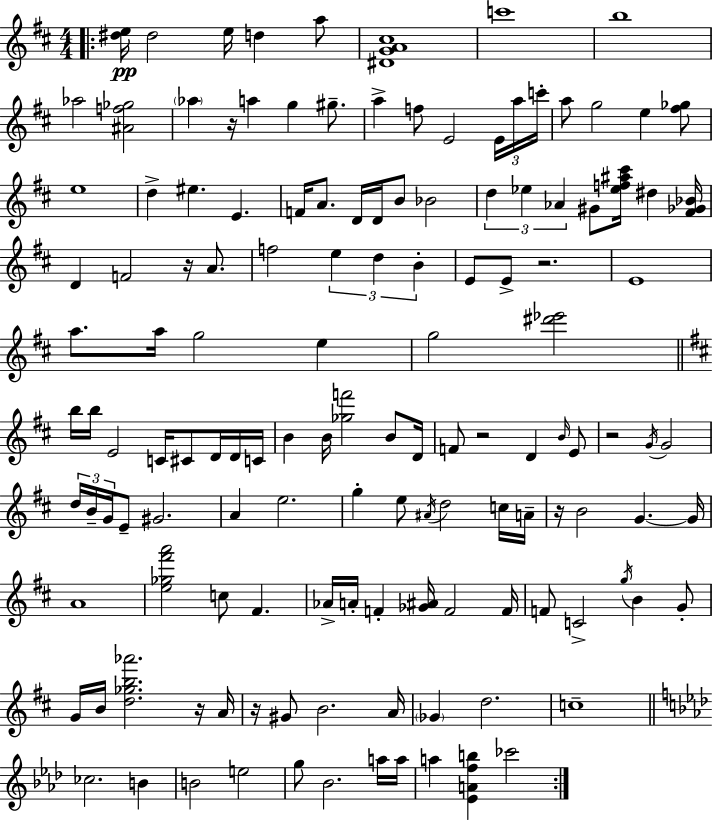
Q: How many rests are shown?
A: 8